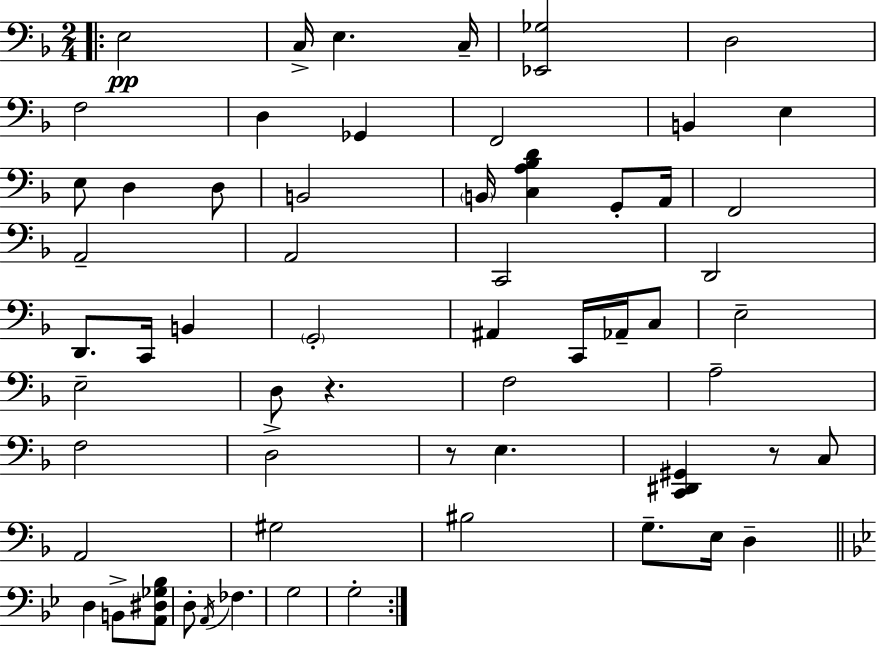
X:1
T:
M:2/4
L:1/8
K:Dm clef=bass
|: !pp!E,4 | !accent!C,/2 E,3 !tenuto!C,/2 | [_E,,_G,]4 | D,4 |
F,4 | D,2 _G,,2 | F,,4 | =B,,2 E,2 |
E, D,2 D, | =B,,4 | =B,,/2 [C,A,_B,D]2 .G,, A,,/2 | F,,4 |
!tenuto!A,,4 | A,,4 | C,,4 | D,,4 |
D,,3/2 C,,/2 =B,,2 | .G,,4 | ^A,,2 C,,/2 !tenuto!_A,,/2 C, | !tenuto!E,4 |
!tenuto!E,4 | D, z3 | F,4 | !tenuto!A,4 |
F,4 | !accent!D,4 | z E,3 | [C,,^D,,^G,,]2 z C, |
A,,4 | ^G,4 | ^B,4 | !tenuto!G,3/2 E,/2 !tenuto!D,2 ||
K:Bb clef=bass
D,2 !accent!=B,, [A,,^D,_G,_B,] | .D, {/A,,/2} _F,3 | G,4 | .G,4 :|